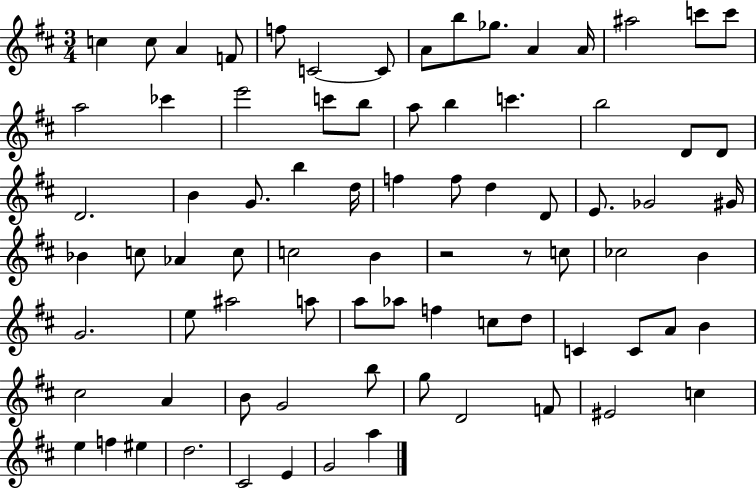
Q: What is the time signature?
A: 3/4